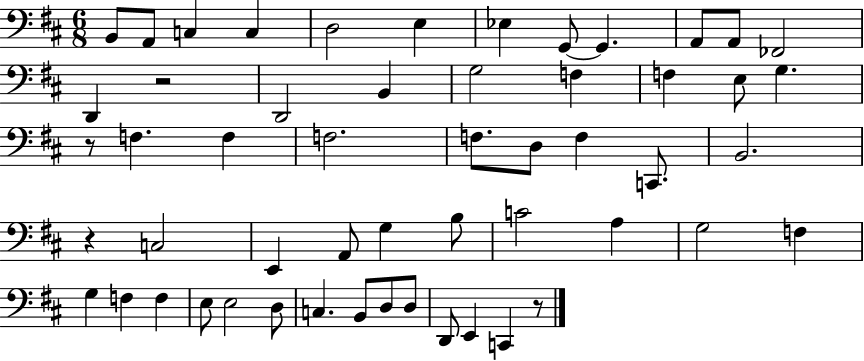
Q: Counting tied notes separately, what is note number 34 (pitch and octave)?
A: C4